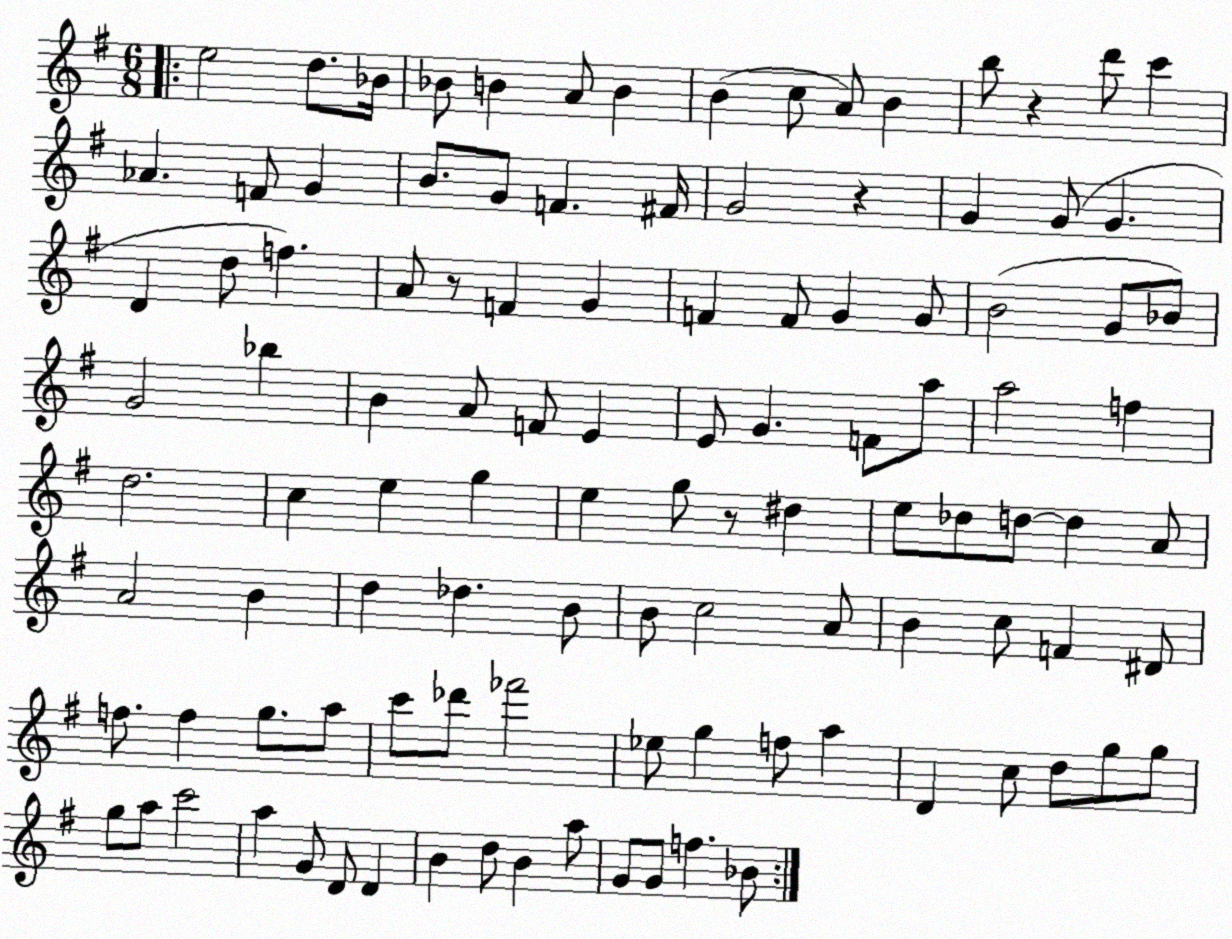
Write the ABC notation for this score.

X:1
T:
M:6/8
L:1/8
K:G
|: e4 d3/2 _B/2 | _B =B2 A =B2 | (B2 c A) B2 | b z2 d' c'2 |
_A3 =F G2 | B3/2 G =F3 ^F/2 | G4 z2 | G2 (G G3 |
D2 d =f3) | A z =F2 G2 | =F2 =F G2 G | (B4 G _B) |
G4 _b2 | B2 A =F E2 | E G3 =F a | a4 =f2 |
d6 | c2 e2 g2 | e2 g z ^d2 | e _d =d- =d2 A |
A4 B2 | d2 _d3 B | B c4 A | B2 c =F2 ^D |
=f3/2 =f2 g3/2 a | c' _d' _f'4 | _e g2 =f a2 | D2 c d g g |
g a c'4 | a2 G D D2 | B2 d B2 a | G G =f3 _B :|